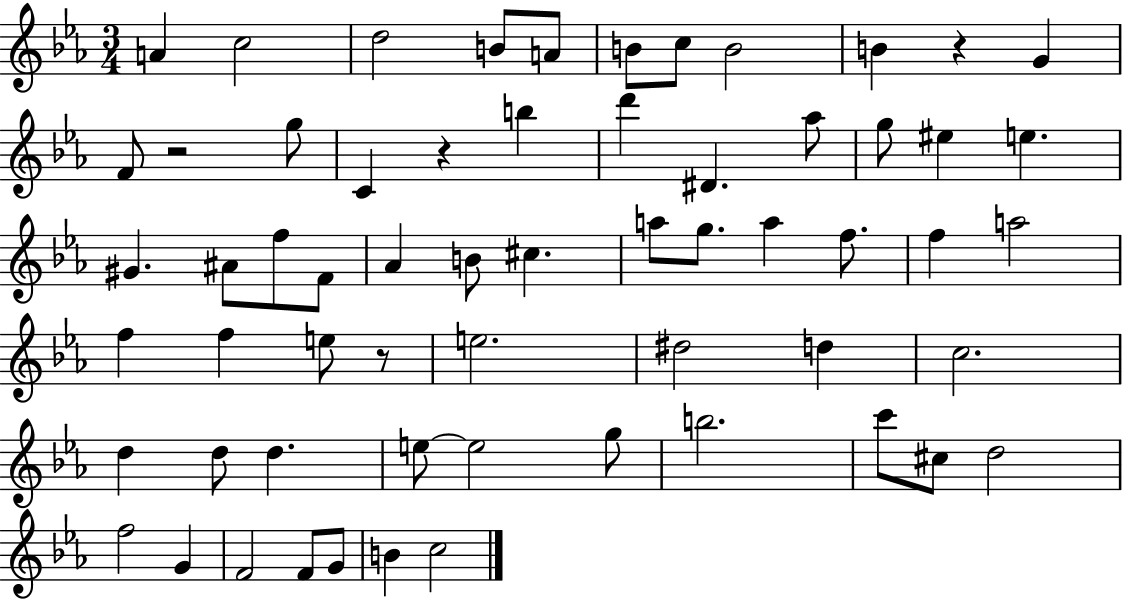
{
  \clef treble
  \numericTimeSignature
  \time 3/4
  \key ees \major
  a'4 c''2 | d''2 b'8 a'8 | b'8 c''8 b'2 | b'4 r4 g'4 | \break f'8 r2 g''8 | c'4 r4 b''4 | d'''4 dis'4. aes''8 | g''8 eis''4 e''4. | \break gis'4. ais'8 f''8 f'8 | aes'4 b'8 cis''4. | a''8 g''8. a''4 f''8. | f''4 a''2 | \break f''4 f''4 e''8 r8 | e''2. | dis''2 d''4 | c''2. | \break d''4 d''8 d''4. | e''8~ e''2 g''8 | b''2. | c'''8 cis''8 d''2 | \break f''2 g'4 | f'2 f'8 g'8 | b'4 c''2 | \bar "|."
}